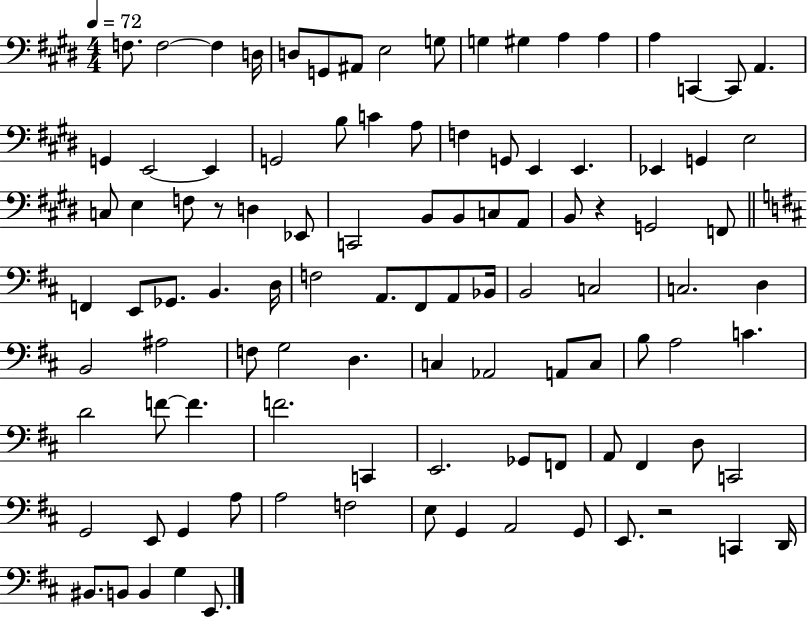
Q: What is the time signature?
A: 4/4